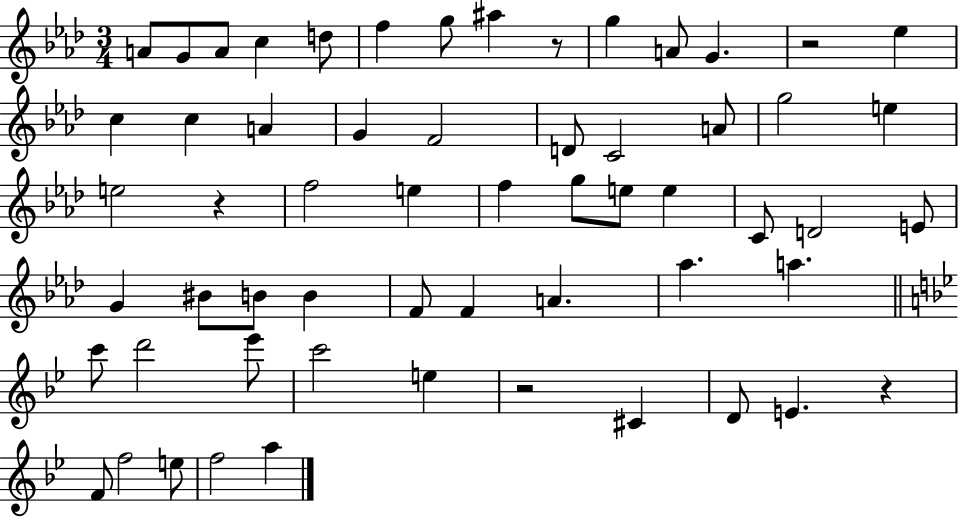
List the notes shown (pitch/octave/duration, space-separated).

A4/e G4/e A4/e C5/q D5/e F5/q G5/e A#5/q R/e G5/q A4/e G4/q. R/h Eb5/q C5/q C5/q A4/q G4/q F4/h D4/e C4/h A4/e G5/h E5/q E5/h R/q F5/h E5/q F5/q G5/e E5/e E5/q C4/e D4/h E4/e G4/q B#4/e B4/e B4/q F4/e F4/q A4/q. Ab5/q. A5/q. C6/e D6/h Eb6/e C6/h E5/q R/h C#4/q D4/e E4/q. R/q F4/e F5/h E5/e F5/h A5/q